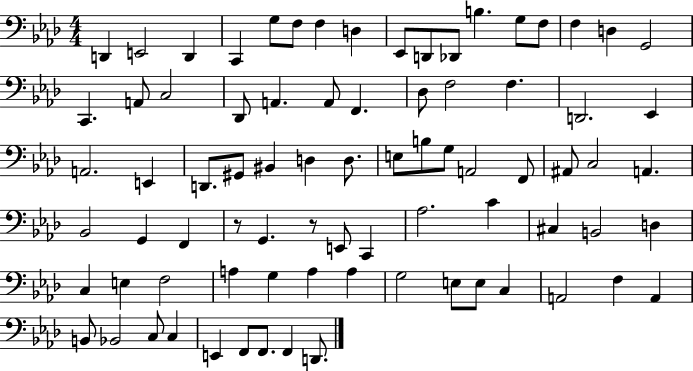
D2/q E2/h D2/q C2/q G3/e F3/e F3/q D3/q Eb2/e D2/e Db2/e B3/q. G3/e F3/e F3/q D3/q G2/h C2/q. A2/e C3/h Db2/e A2/q. A2/e F2/q. Db3/e F3/h F3/q. D2/h. Eb2/q A2/h. E2/q D2/e. G#2/e B#2/q D3/q D3/e. E3/e B3/e G3/e A2/h F2/e A#2/e C3/h A2/q. Bb2/h G2/q F2/q R/e G2/q. R/e E2/e C2/q Ab3/h. C4/q C#3/q B2/h D3/q C3/q E3/q F3/h A3/q G3/q A3/q A3/q G3/h E3/e E3/e C3/q A2/h F3/q A2/q B2/e Bb2/h C3/e C3/q E2/q F2/e F2/e. F2/q D2/e.